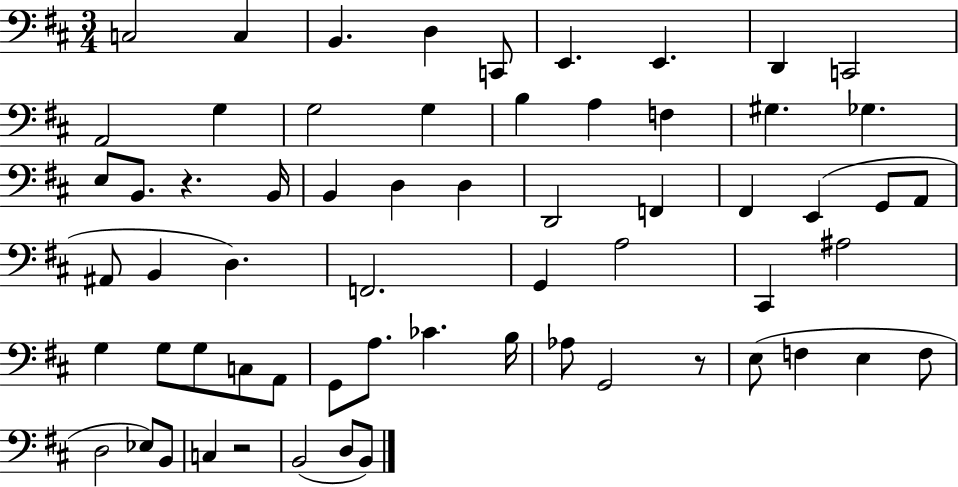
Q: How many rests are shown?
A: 3